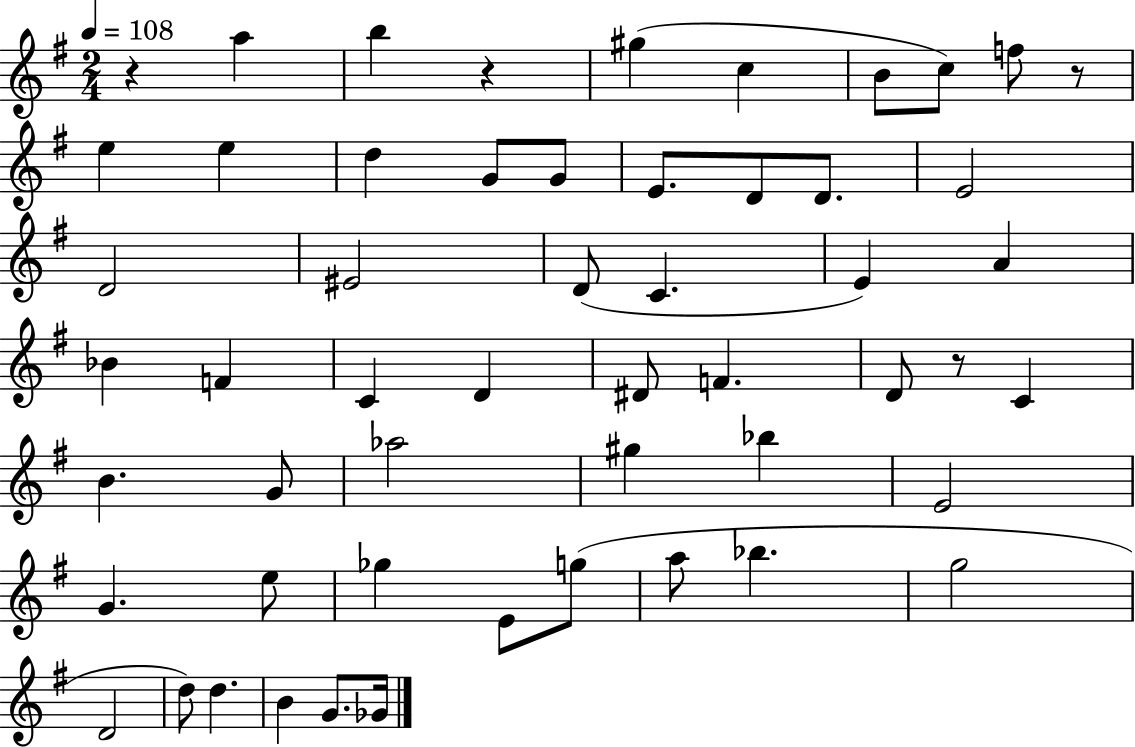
{
  \clef treble
  \numericTimeSignature
  \time 2/4
  \key g \major
  \tempo 4 = 108
  r4 a''4 | b''4 r4 | gis''4( c''4 | b'8 c''8) f''8 r8 | \break e''4 e''4 | d''4 g'8 g'8 | e'8. d'8 d'8. | e'2 | \break d'2 | eis'2 | d'8( c'4. | e'4) a'4 | \break bes'4 f'4 | c'4 d'4 | dis'8 f'4. | d'8 r8 c'4 | \break b'4. g'8 | aes''2 | gis''4 bes''4 | e'2 | \break g'4. e''8 | ges''4 e'8 g''8( | a''8 bes''4. | g''2 | \break d'2 | d''8) d''4. | b'4 g'8. ges'16 | \bar "|."
}